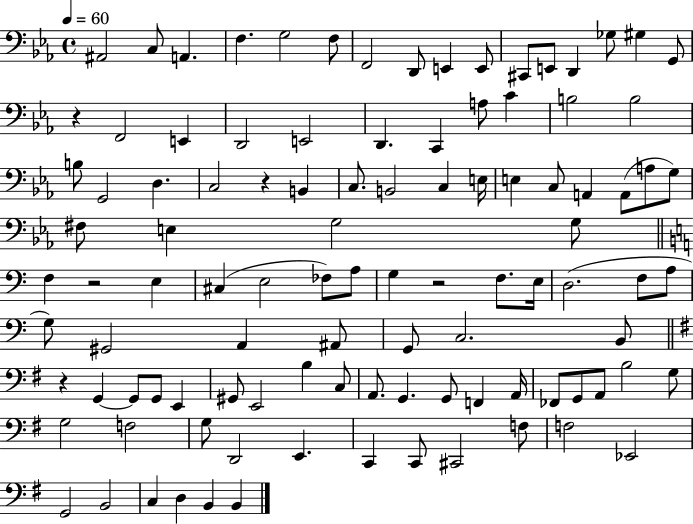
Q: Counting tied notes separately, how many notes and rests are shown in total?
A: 104